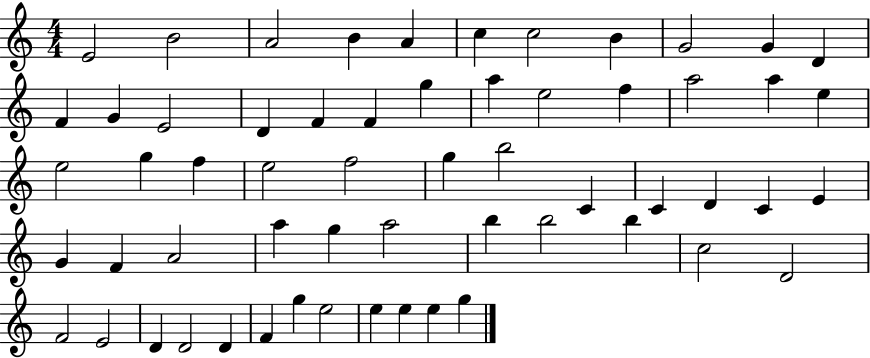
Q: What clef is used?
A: treble